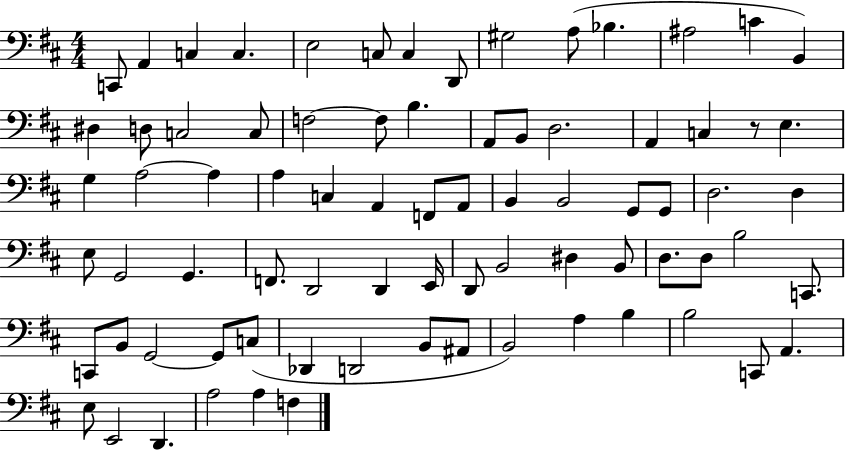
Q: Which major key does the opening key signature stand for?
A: D major